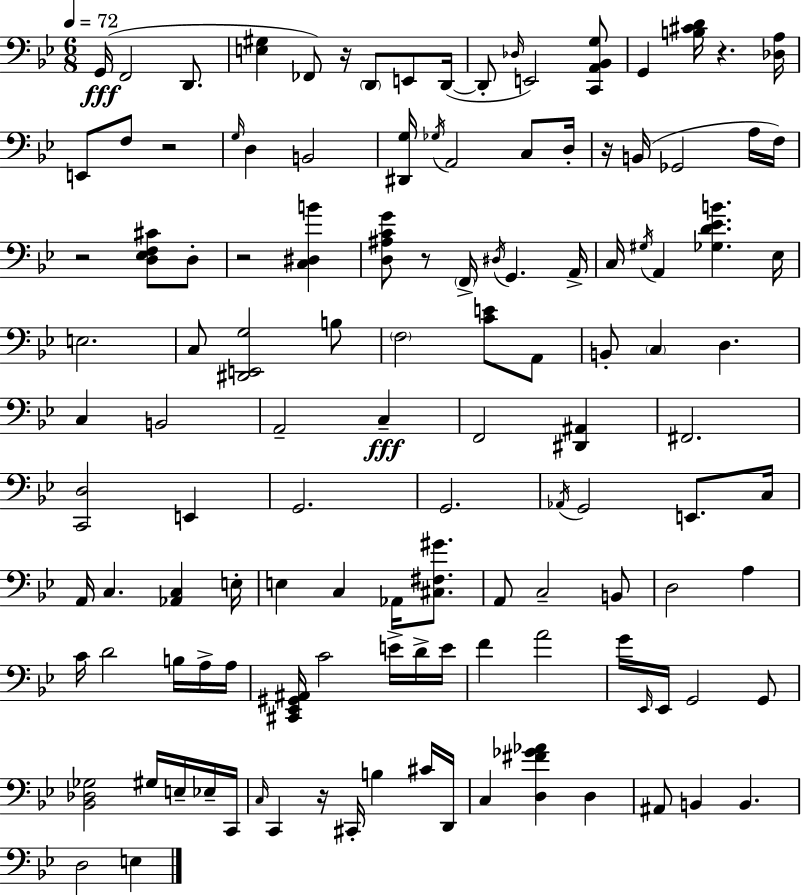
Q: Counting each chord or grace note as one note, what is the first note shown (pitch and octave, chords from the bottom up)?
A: G2